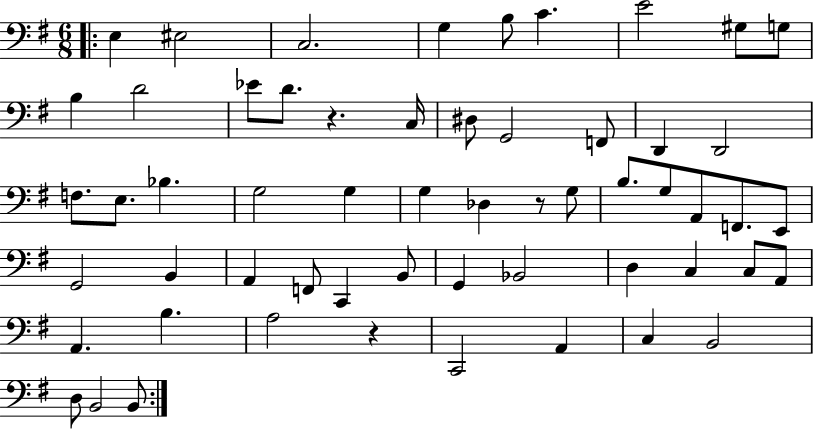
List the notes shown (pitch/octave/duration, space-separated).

E3/q E#3/h C3/h. G3/q B3/e C4/q. E4/h G#3/e G3/e B3/q D4/h Eb4/e D4/e. R/q. C3/s D#3/e G2/h F2/e D2/q D2/h F3/e. E3/e. Bb3/q. G3/h G3/q G3/q Db3/q R/e G3/e B3/e. G3/e A2/e F2/e. E2/e G2/h B2/q A2/q F2/e C2/q B2/e G2/q Bb2/h D3/q C3/q C3/e A2/e A2/q. B3/q. A3/h R/q C2/h A2/q C3/q B2/h D3/e B2/h B2/e